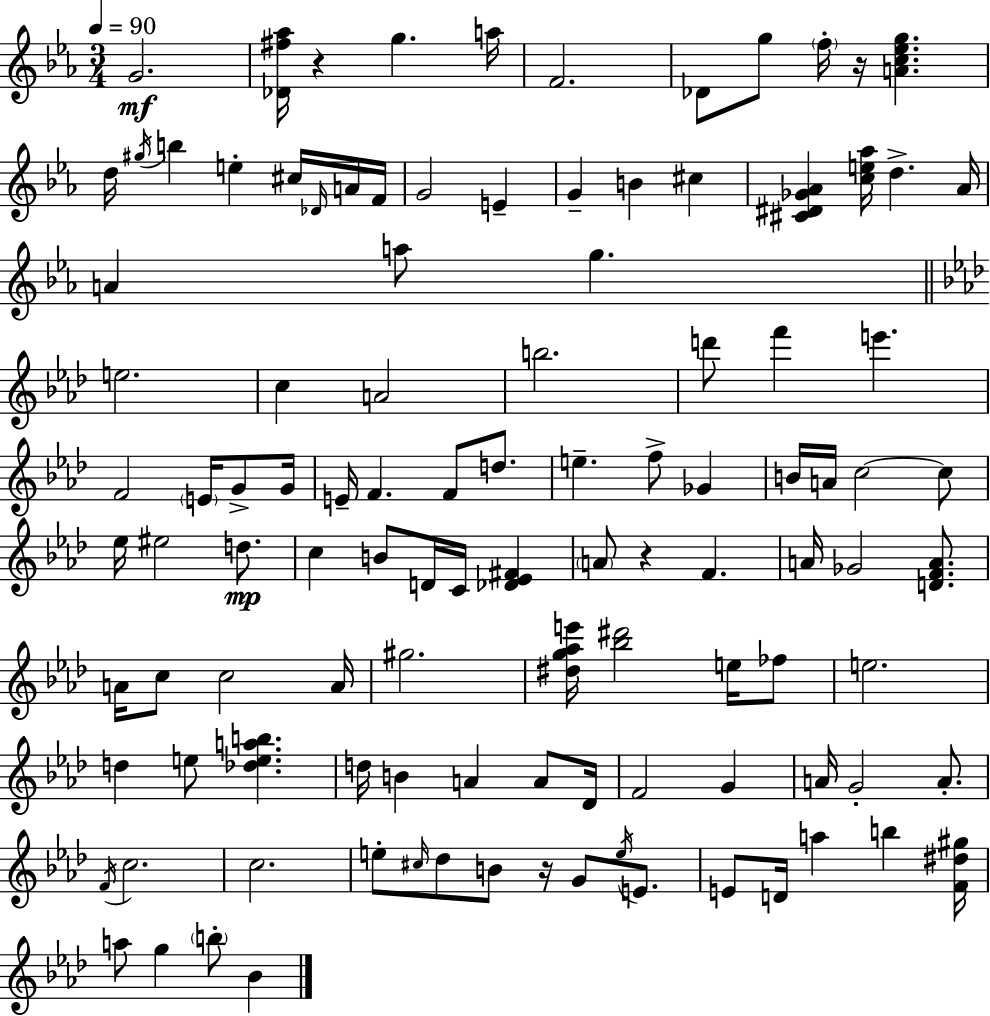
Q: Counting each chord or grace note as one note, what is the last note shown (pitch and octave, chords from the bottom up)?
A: Bb4